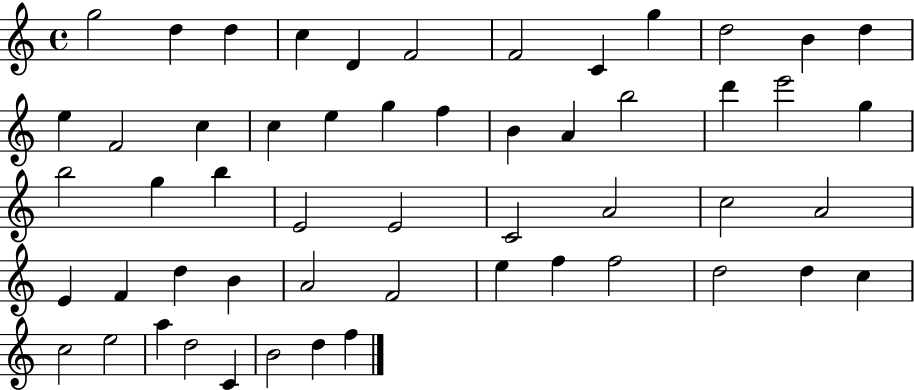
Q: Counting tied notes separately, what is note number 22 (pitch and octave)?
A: B5